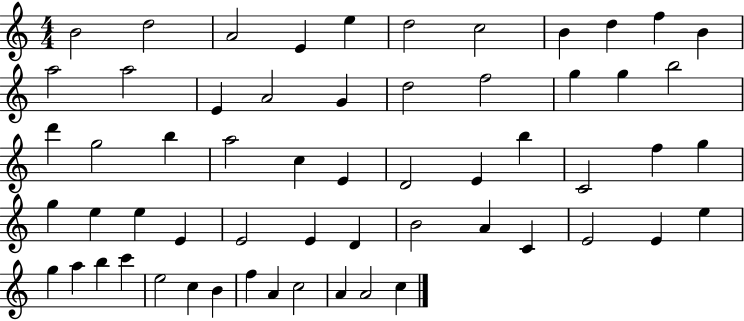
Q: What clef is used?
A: treble